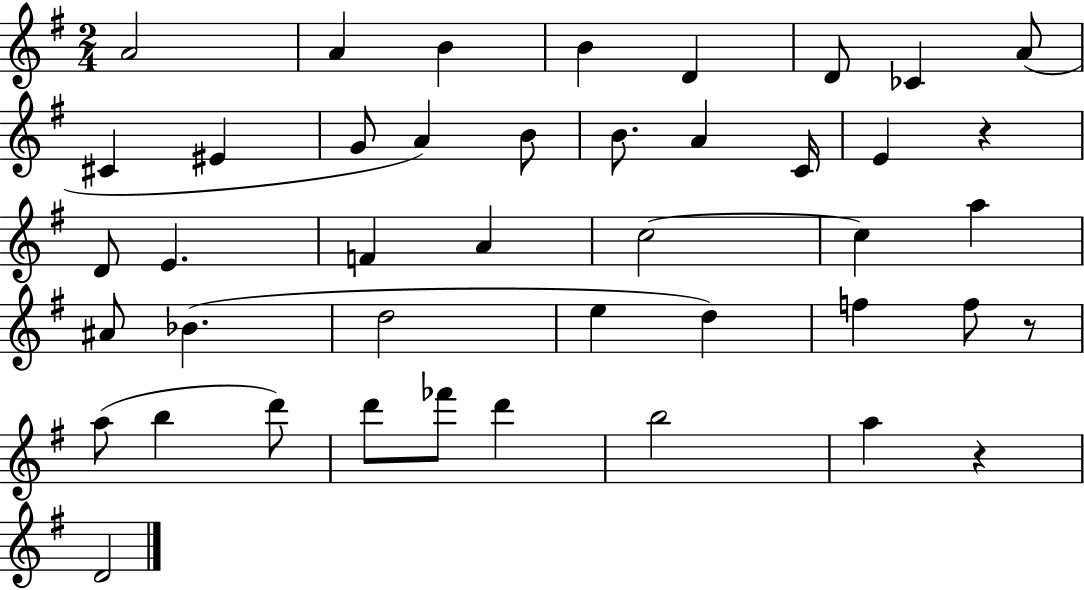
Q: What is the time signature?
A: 2/4